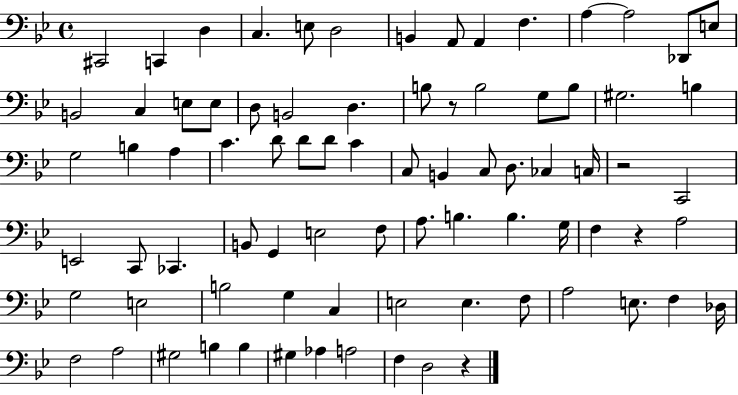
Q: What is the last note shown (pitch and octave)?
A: D3